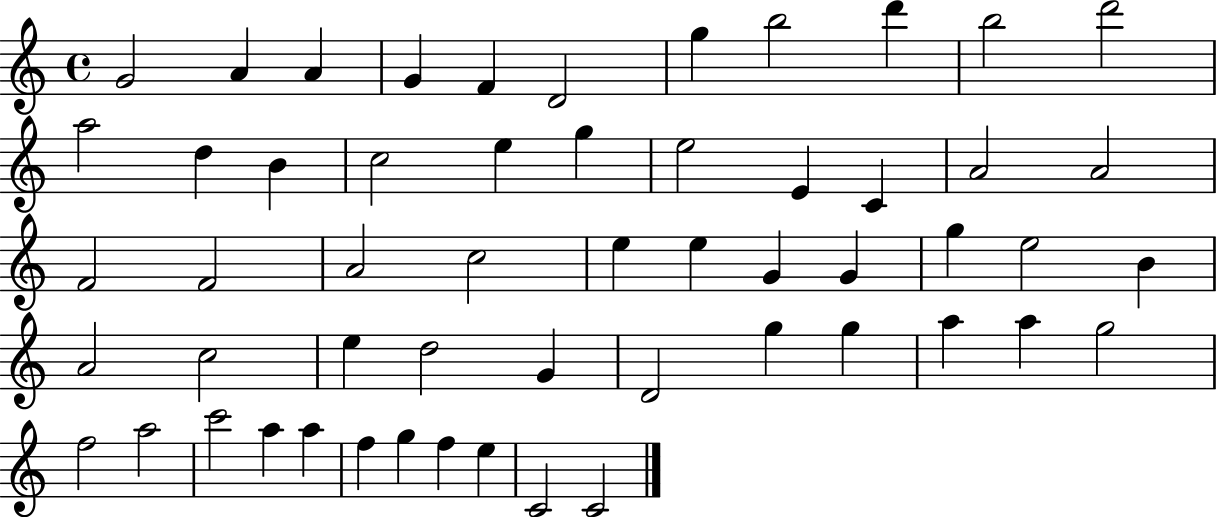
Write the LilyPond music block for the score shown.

{
  \clef treble
  \time 4/4
  \defaultTimeSignature
  \key c \major
  g'2 a'4 a'4 | g'4 f'4 d'2 | g''4 b''2 d'''4 | b''2 d'''2 | \break a''2 d''4 b'4 | c''2 e''4 g''4 | e''2 e'4 c'4 | a'2 a'2 | \break f'2 f'2 | a'2 c''2 | e''4 e''4 g'4 g'4 | g''4 e''2 b'4 | \break a'2 c''2 | e''4 d''2 g'4 | d'2 g''4 g''4 | a''4 a''4 g''2 | \break f''2 a''2 | c'''2 a''4 a''4 | f''4 g''4 f''4 e''4 | c'2 c'2 | \break \bar "|."
}